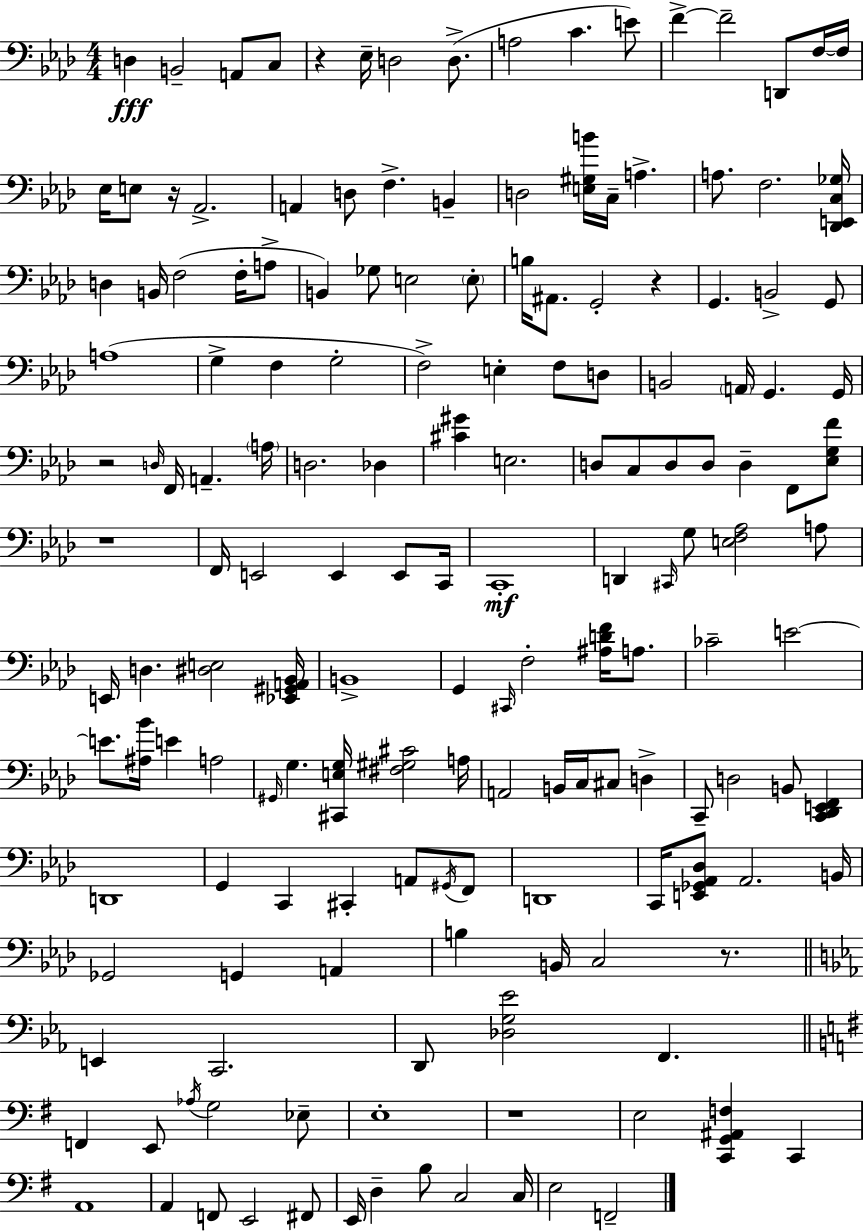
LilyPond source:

{
  \clef bass
  \numericTimeSignature
  \time 4/4
  \key aes \major
  d4\fff b,2-- a,8 c8 | r4 ees16-- d2 d8.->( | a2 c'4. e'8) | f'4->~ f'2-- d,8 f16~ f16 | \break ees16 e8 r16 aes,2.-> | a,4 d8 f4.-> b,4-- | d2 <e gis b'>16 c16-- a4.-> | a8. f2. <des, e, c ges>16 | \break d4 b,16 f2( f16-. a8-> | b,4) ges8 e2 \parenthesize e8-. | b16 ais,8. g,2-. r4 | g,4. b,2-> g,8 | \break a1( | g4-> f4 g2-. | f2->) e4-. f8 d8 | b,2 \parenthesize a,16 g,4. g,16 | \break r2 \grace { d16 } f,16 a,4.-- \parenthesize a16 | d2. des4 | <cis' gis'>4 e2. | d8 c8 d8 d8 d4-- f,8 <ees g f'>8 | \break r1 | f,16 e,2 e,4 e,8 c,16 | c,1-.\mf | d,4 \grace { cis,16 } g8 <e f aes>2 a8 | \break e,16 d4. <dis e>2 <ees, gis, a, bes,>16 | b,1-> | g,4 \grace { cis,16 } f2-. <ais d' f'>16 a8. | ces'2-- e'2~ | \break e'8. <ais bes'>16 e'4 a2 | \grace { gis,16 } g4. <cis, e g>16 <fis gis cis'>2 a16 | a,2 b,16 c16 cis8 d4-> | c,8-- d2 b,8 <c, des, e, f,>4 | \break d,1 | g,4 c,4 cis,4-. a,8 \acciaccatura { gis,16 } f,8 | d,1 | c,16 <e, ges, aes, des>8 aes,2. b,16 | \break ges,2 g,4 a,4 | b4 b,16 c2 r8. | \bar "||" \break \key ees \major e,4 c,2. | d,8 <des g ees'>2 f,4. | \bar "||" \break \key e \minor f,4 e,8 \acciaccatura { aes16 } g2 ees8-- | e1-. | r1 | e2 <c, g, ais, f>4 c,4 | \break a,1 | a,4 f,8 e,2 fis,8 | e,16 d4-- b8 c2 c16 | e2 f,2-- | \break \bar "|."
}